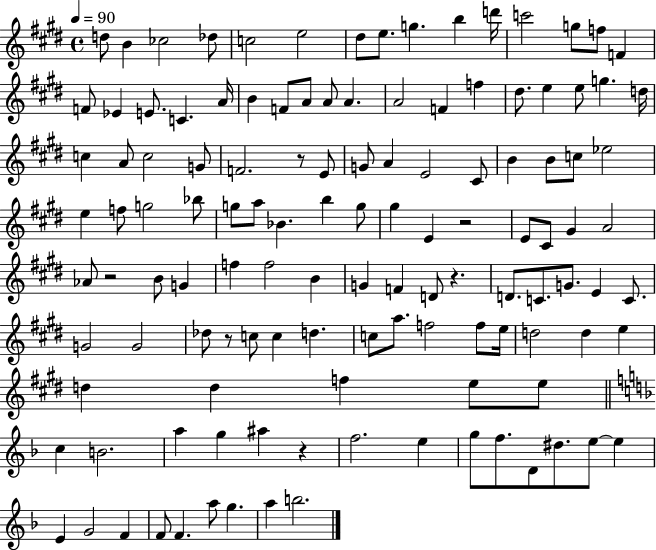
X:1
T:
M:C
L:1/8
Q:1/4=90
K:E
=d B2 _c4 _d | =c4 e4 | d e3/2 =g3 b2 =d'/2 | =c'4 =g =f =F2 |
=F _E2 =E3/2 =C3 A/2 | B2 =F A A A3 | A4 =F2 =f2 | d3/2 e2 e =g3 =d/2 |
=c2 A =c4 =G | =F6 z E | =G A2 E4 C | B2 B =c _e4 |
e2 =f =g4 _b | =g a _B3 =b2 =g | g2 E2 z4 | E C G2 A4 |
_A z4 B =G2 | =f2 =f4 B2 | =G2 =F2 =D z3 | =D3/2 =C3/2 =G3/2 E2 =C3/2 |
=G4 =G4 | _d z =c =c2 =d3 | =c a3/2 =f4 =f e/2 | =d4 =d2 e2 |
=d2 =d2 =f2 e e ||
K:F
c2 =B6 | a2 g2 ^a2 z2 | f6 e2 | g f3/2 D ^d3/2 e- e2 |
E2 G4 F2 | F F3 a g3 | a2 =b6 |]